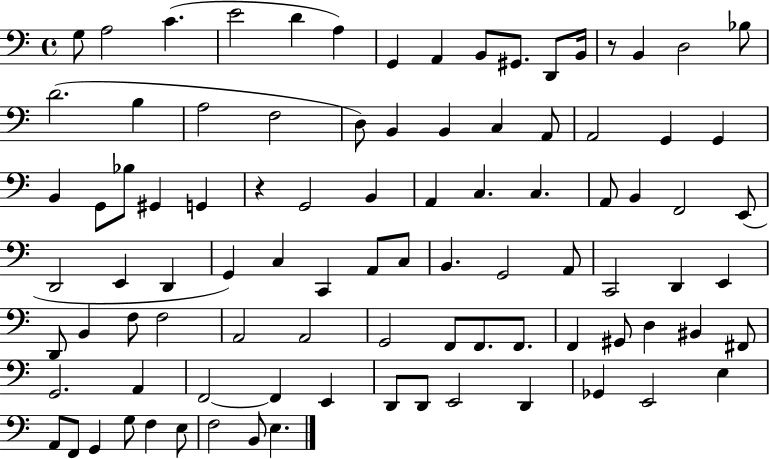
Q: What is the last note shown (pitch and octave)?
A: E3